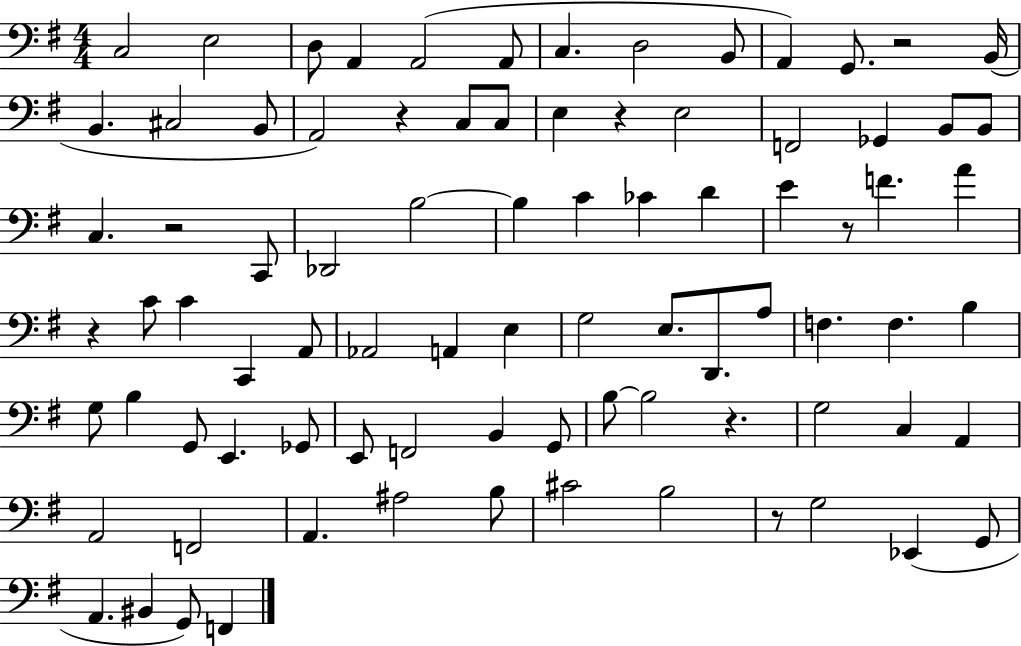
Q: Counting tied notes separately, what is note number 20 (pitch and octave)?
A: E3